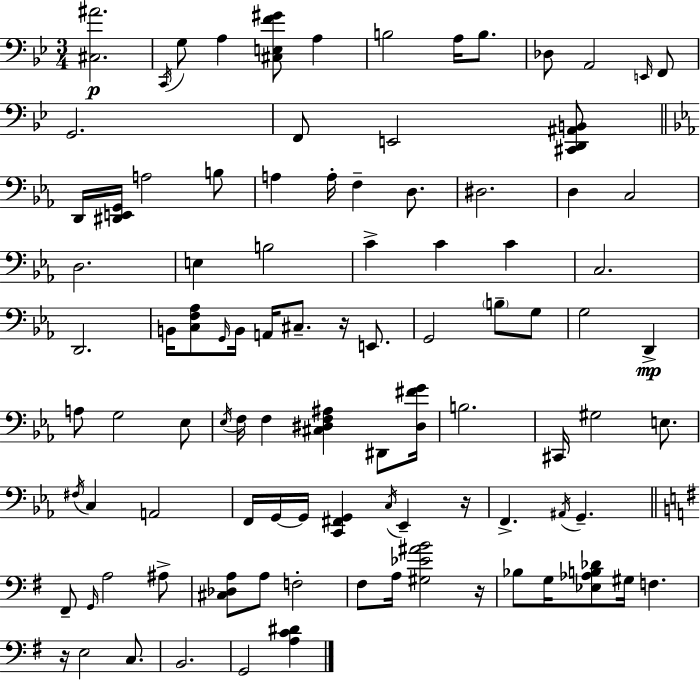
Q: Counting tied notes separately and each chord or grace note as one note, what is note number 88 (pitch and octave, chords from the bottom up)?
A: F3